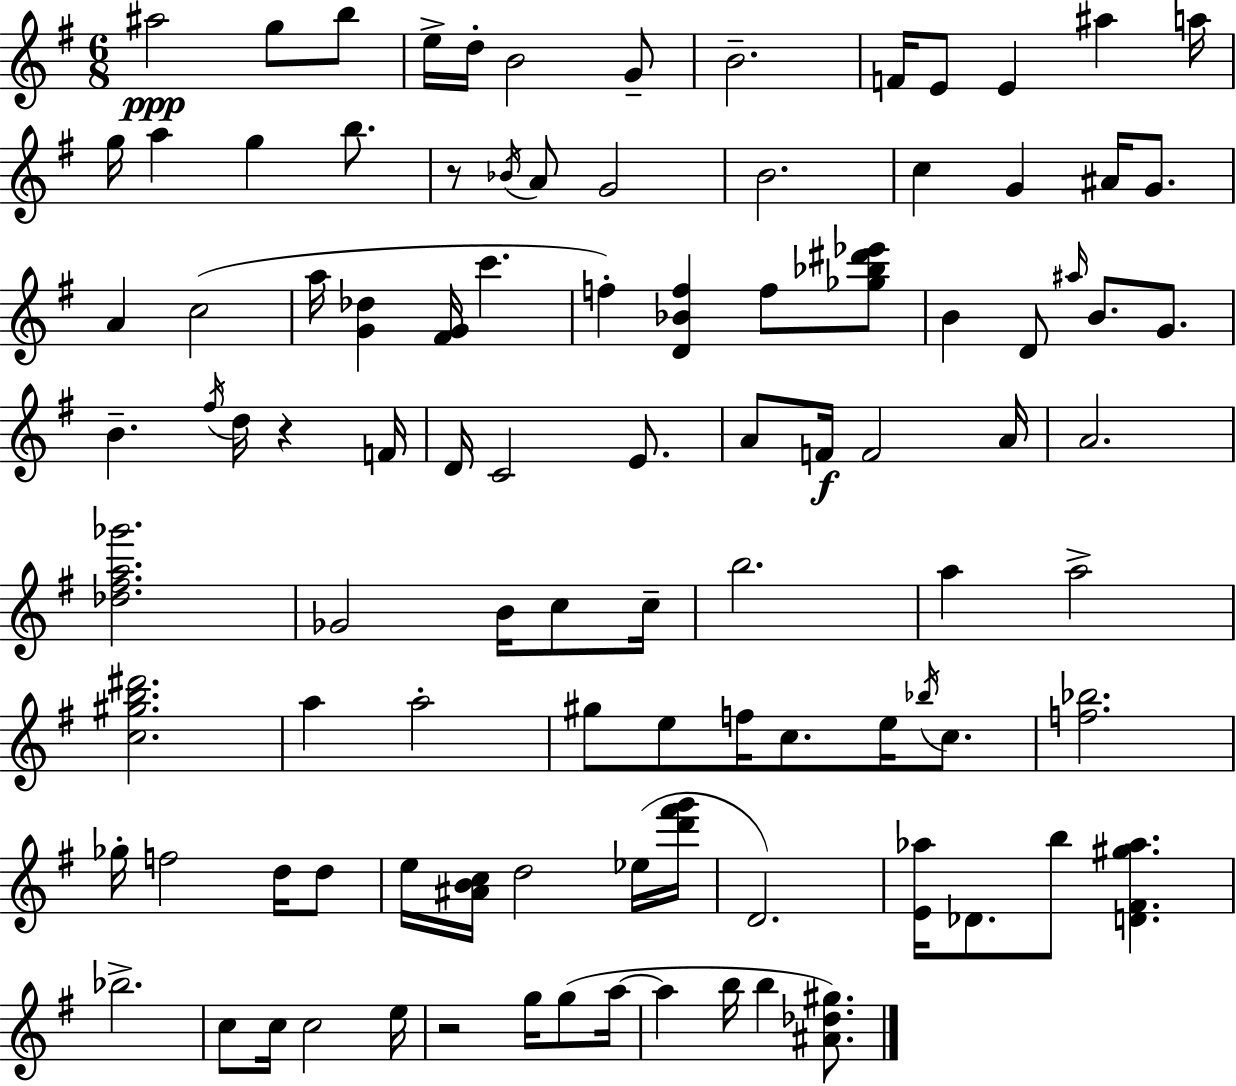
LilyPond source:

{
  \clef treble
  \numericTimeSignature
  \time 6/8
  \key e \minor
  ais''2\ppp g''8 b''8 | e''16-> d''16-. b'2 g'8-- | b'2.-- | f'16 e'8 e'4 ais''4 a''16 | \break g''16 a''4 g''4 b''8. | r8 \acciaccatura { bes'16 } a'8 g'2 | b'2. | c''4 g'4 ais'16 g'8. | \break a'4 c''2( | a''16 <g' des''>4 <fis' g'>16 c'''4. | f''4-.) <d' bes' f''>4 f''8 <ges'' bes'' dis''' ees'''>8 | b'4 d'8 \grace { ais''16 } b'8. g'8. | \break b'4.-- \acciaccatura { fis''16 } d''16 r4 f'16 | d'16 c'2 e'8. | a'8 f'16\f f'2 a'16 | a'2. | \break <des'' fis'' a'' ges'''>2. | ges'2 b'16 c''8 c''16-- | b''2. | a''4 a''2-> | \break <c'' gis'' b'' dis'''>2. | a''4 a''2-. | gis''8 e''8 f''16 c''8. e''16 \acciaccatura { bes''16 } c''8. | <f'' bes''>2. | \break ges''16-. f''2 d''16 d''8 | e''16 <ais' b' c''>16 d''2 ees''16( <d''' fis''' g'''>16 | d'2.) | <e' aes''>16 des'8. b''8 <d' fis' gis'' aes''>4. | \break bes''2.-> | c''8 c''16 c''2 e''16 | r2 g''16 g''8( a''16~ | a''4 b''16 b''4 <ais' des'' gis''>8.) | \break \bar "|."
}